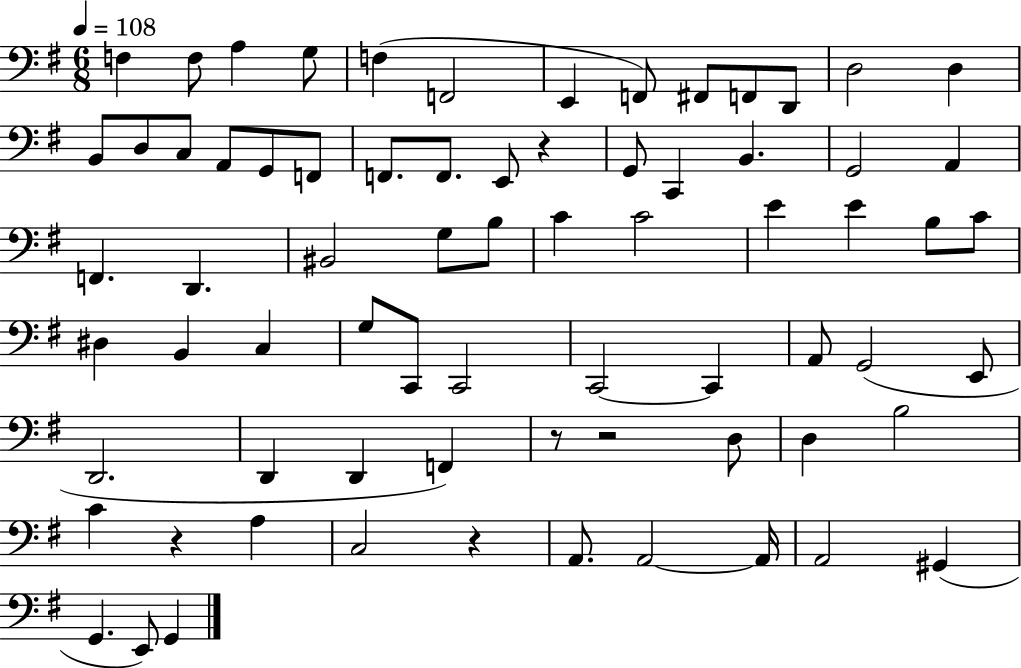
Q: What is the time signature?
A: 6/8